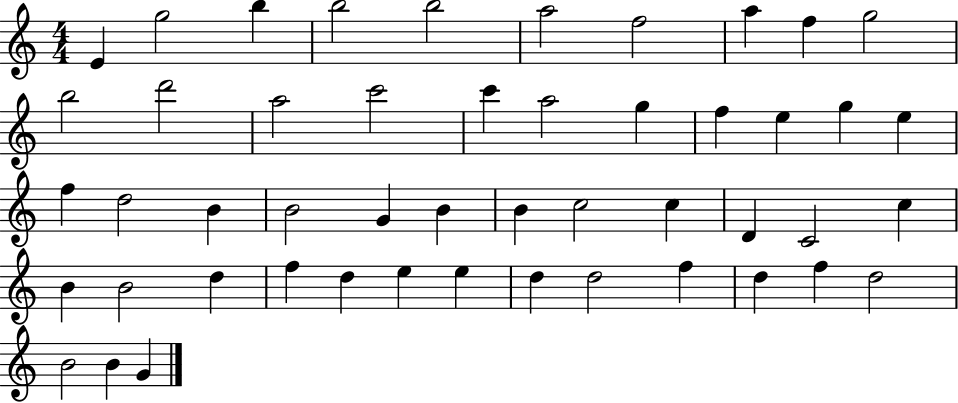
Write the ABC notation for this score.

X:1
T:
M:4/4
L:1/8
K:C
E2 g4 b2 | b4 b4 | a4 f4 | a2 f2 g4 |
b4 d'4 | a4 c'4 | c'2 a4 g2 | f2 e2 g2 e2 |
f2 d4 B2 | B4 G2 B2 | B2 c4 c2 | D2 C4 c2 |
B2 B4 d2 | f2 d2 e2 e2 | d2 d4 f2 | d2 f2 d4 |
B4 B2 G2 |]